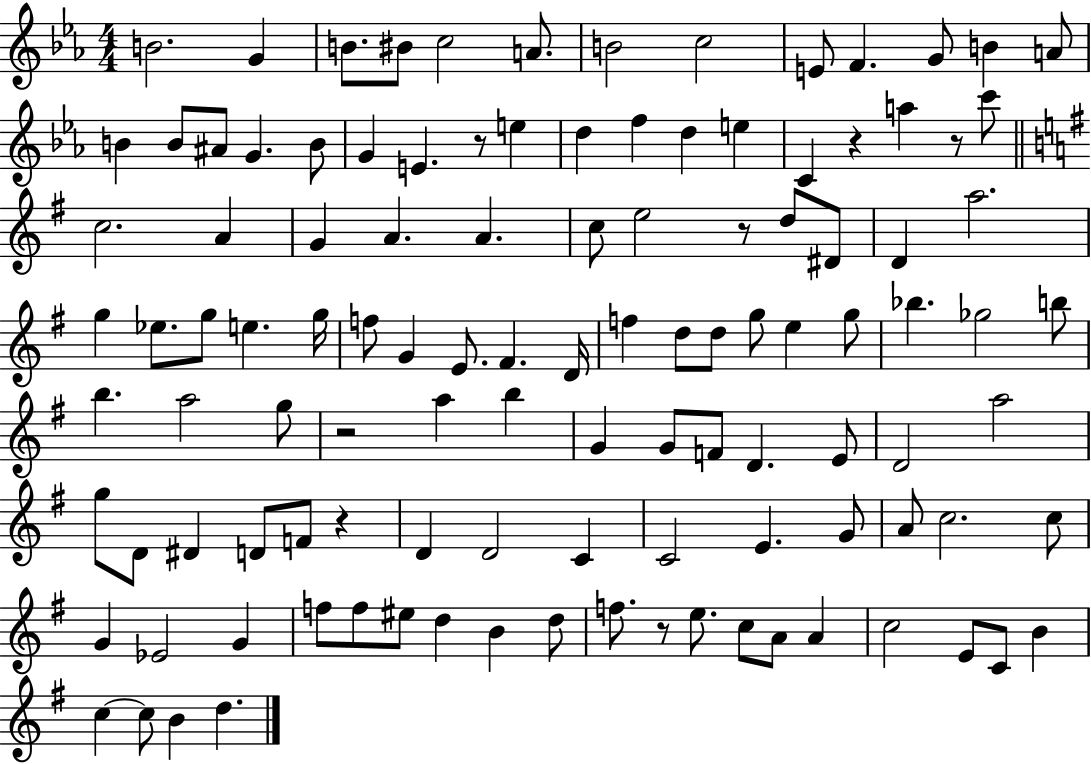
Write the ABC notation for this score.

X:1
T:
M:4/4
L:1/8
K:Eb
=B6 G2 | =B3/2 ^B c4 =A3/2 | =B4 c4 | =E F3 G =B2 =A |
=B2 =B ^A G3 =B | G2 =E3 z =e2 | d2 f2 d2 =e2 | C2 z2 =a2 z c' ||
K:G
c6 A2 | G2 A3 A3 | c e4 z d ^D | D2 a6 |
g2 _e3/2 g =e3 g/2 | =f G2 E3/2 ^F3 D/2 | =f2 d d g e2 g | _b3 _g4 =b |
b3 a4 g | z4 a2 b2 | G2 G =F D3 E | D4 a4 |
g D ^D2 =D =F z2 | D2 D4 C2 | C4 E3 G | A c6 c |
G2 _E4 G2 | =f =f ^e d2 B2 d | =f3/2 z e3/2 c A A2 | c4 E C B2 |
c2- c B2 d3 |]